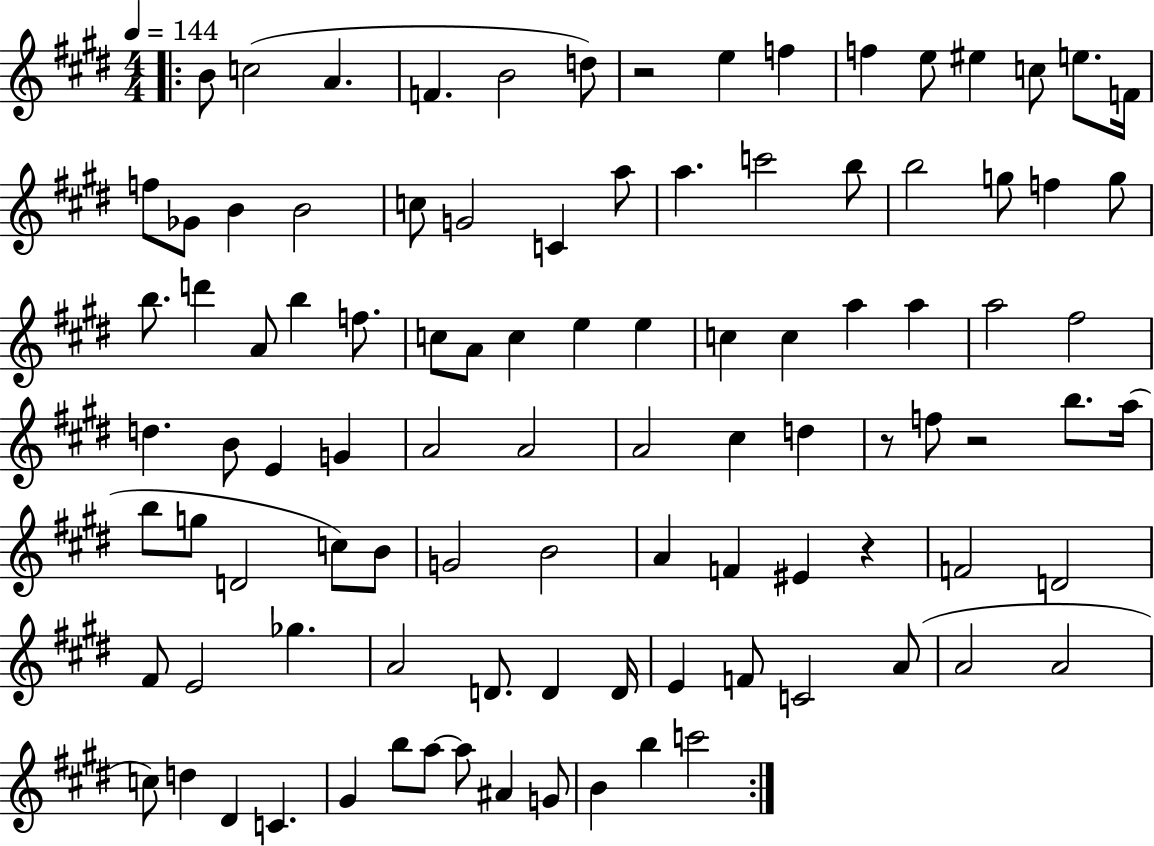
B4/e C5/h A4/q. F4/q. B4/h D5/e R/h E5/q F5/q F5/q E5/e E#5/q C5/e E5/e. F4/s F5/e Gb4/e B4/q B4/h C5/e G4/h C4/q A5/e A5/q. C6/h B5/e B5/h G5/e F5/q G5/e B5/e. D6/q A4/e B5/q F5/e. C5/e A4/e C5/q E5/q E5/q C5/q C5/q A5/q A5/q A5/h F#5/h D5/q. B4/e E4/q G4/q A4/h A4/h A4/h C#5/q D5/q R/e F5/e R/h B5/e. A5/s B5/e G5/e D4/h C5/e B4/e G4/h B4/h A4/q F4/q E#4/q R/q F4/h D4/h F#4/e E4/h Gb5/q. A4/h D4/e. D4/q D4/s E4/q F4/e C4/h A4/e A4/h A4/h C5/e D5/q D#4/q C4/q. G#4/q B5/e A5/e A5/e A#4/q G4/e B4/q B5/q C6/h